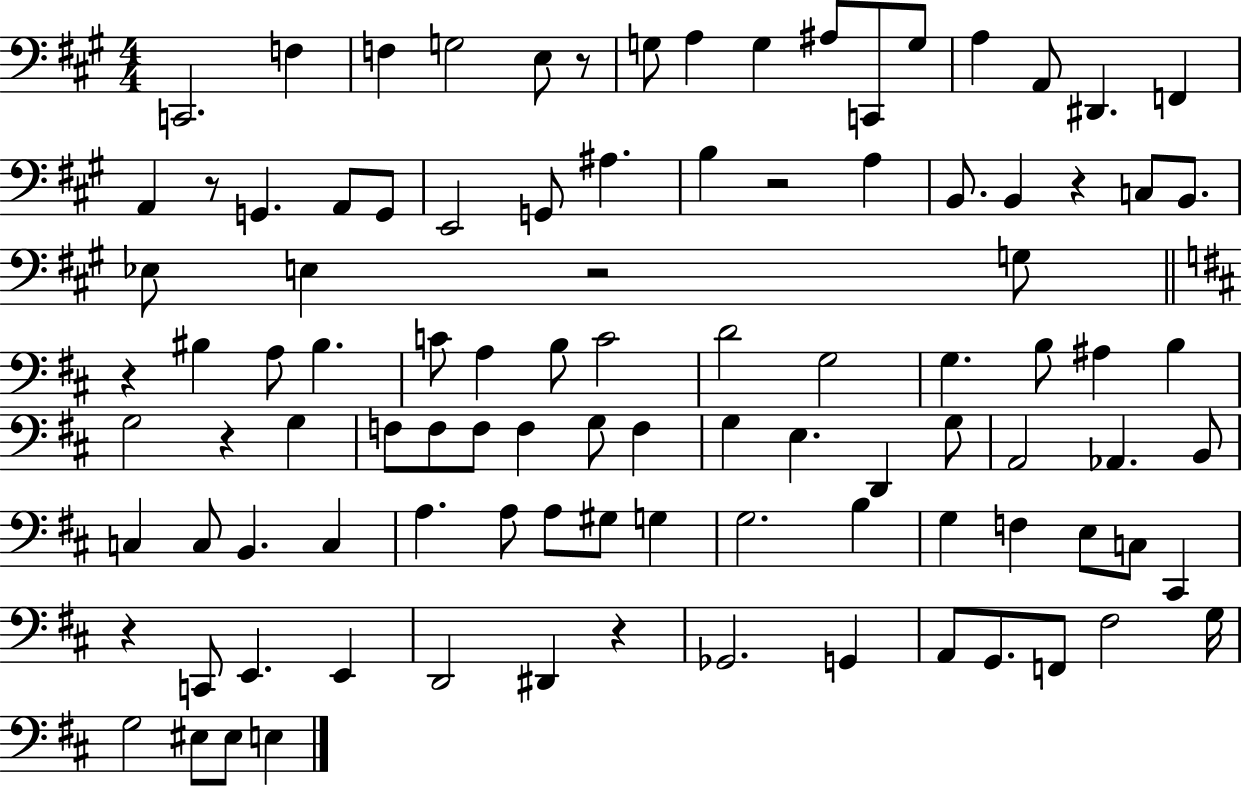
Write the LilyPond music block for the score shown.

{
  \clef bass
  \numericTimeSignature
  \time 4/4
  \key a \major
  c,2. f4 | f4 g2 e8 r8 | g8 a4 g4 ais8 c,8 g8 | a4 a,8 dis,4. f,4 | \break a,4 r8 g,4. a,8 g,8 | e,2 g,8 ais4. | b4 r2 a4 | b,8. b,4 r4 c8 b,8. | \break ees8 e4 r2 g8 | \bar "||" \break \key d \major r4 bis4 a8 bis4. | c'8 a4 b8 c'2 | d'2 g2 | g4. b8 ais4 b4 | \break g2 r4 g4 | f8 f8 f8 f4 g8 f4 | g4 e4. d,4 g8 | a,2 aes,4. b,8 | \break c4 c8 b,4. c4 | a4. a8 a8 gis8 g4 | g2. b4 | g4 f4 e8 c8 cis,4 | \break r4 c,8 e,4. e,4 | d,2 dis,4 r4 | ges,2. g,4 | a,8 g,8. f,8 fis2 g16 | \break g2 eis8 eis8 e4 | \bar "|."
}